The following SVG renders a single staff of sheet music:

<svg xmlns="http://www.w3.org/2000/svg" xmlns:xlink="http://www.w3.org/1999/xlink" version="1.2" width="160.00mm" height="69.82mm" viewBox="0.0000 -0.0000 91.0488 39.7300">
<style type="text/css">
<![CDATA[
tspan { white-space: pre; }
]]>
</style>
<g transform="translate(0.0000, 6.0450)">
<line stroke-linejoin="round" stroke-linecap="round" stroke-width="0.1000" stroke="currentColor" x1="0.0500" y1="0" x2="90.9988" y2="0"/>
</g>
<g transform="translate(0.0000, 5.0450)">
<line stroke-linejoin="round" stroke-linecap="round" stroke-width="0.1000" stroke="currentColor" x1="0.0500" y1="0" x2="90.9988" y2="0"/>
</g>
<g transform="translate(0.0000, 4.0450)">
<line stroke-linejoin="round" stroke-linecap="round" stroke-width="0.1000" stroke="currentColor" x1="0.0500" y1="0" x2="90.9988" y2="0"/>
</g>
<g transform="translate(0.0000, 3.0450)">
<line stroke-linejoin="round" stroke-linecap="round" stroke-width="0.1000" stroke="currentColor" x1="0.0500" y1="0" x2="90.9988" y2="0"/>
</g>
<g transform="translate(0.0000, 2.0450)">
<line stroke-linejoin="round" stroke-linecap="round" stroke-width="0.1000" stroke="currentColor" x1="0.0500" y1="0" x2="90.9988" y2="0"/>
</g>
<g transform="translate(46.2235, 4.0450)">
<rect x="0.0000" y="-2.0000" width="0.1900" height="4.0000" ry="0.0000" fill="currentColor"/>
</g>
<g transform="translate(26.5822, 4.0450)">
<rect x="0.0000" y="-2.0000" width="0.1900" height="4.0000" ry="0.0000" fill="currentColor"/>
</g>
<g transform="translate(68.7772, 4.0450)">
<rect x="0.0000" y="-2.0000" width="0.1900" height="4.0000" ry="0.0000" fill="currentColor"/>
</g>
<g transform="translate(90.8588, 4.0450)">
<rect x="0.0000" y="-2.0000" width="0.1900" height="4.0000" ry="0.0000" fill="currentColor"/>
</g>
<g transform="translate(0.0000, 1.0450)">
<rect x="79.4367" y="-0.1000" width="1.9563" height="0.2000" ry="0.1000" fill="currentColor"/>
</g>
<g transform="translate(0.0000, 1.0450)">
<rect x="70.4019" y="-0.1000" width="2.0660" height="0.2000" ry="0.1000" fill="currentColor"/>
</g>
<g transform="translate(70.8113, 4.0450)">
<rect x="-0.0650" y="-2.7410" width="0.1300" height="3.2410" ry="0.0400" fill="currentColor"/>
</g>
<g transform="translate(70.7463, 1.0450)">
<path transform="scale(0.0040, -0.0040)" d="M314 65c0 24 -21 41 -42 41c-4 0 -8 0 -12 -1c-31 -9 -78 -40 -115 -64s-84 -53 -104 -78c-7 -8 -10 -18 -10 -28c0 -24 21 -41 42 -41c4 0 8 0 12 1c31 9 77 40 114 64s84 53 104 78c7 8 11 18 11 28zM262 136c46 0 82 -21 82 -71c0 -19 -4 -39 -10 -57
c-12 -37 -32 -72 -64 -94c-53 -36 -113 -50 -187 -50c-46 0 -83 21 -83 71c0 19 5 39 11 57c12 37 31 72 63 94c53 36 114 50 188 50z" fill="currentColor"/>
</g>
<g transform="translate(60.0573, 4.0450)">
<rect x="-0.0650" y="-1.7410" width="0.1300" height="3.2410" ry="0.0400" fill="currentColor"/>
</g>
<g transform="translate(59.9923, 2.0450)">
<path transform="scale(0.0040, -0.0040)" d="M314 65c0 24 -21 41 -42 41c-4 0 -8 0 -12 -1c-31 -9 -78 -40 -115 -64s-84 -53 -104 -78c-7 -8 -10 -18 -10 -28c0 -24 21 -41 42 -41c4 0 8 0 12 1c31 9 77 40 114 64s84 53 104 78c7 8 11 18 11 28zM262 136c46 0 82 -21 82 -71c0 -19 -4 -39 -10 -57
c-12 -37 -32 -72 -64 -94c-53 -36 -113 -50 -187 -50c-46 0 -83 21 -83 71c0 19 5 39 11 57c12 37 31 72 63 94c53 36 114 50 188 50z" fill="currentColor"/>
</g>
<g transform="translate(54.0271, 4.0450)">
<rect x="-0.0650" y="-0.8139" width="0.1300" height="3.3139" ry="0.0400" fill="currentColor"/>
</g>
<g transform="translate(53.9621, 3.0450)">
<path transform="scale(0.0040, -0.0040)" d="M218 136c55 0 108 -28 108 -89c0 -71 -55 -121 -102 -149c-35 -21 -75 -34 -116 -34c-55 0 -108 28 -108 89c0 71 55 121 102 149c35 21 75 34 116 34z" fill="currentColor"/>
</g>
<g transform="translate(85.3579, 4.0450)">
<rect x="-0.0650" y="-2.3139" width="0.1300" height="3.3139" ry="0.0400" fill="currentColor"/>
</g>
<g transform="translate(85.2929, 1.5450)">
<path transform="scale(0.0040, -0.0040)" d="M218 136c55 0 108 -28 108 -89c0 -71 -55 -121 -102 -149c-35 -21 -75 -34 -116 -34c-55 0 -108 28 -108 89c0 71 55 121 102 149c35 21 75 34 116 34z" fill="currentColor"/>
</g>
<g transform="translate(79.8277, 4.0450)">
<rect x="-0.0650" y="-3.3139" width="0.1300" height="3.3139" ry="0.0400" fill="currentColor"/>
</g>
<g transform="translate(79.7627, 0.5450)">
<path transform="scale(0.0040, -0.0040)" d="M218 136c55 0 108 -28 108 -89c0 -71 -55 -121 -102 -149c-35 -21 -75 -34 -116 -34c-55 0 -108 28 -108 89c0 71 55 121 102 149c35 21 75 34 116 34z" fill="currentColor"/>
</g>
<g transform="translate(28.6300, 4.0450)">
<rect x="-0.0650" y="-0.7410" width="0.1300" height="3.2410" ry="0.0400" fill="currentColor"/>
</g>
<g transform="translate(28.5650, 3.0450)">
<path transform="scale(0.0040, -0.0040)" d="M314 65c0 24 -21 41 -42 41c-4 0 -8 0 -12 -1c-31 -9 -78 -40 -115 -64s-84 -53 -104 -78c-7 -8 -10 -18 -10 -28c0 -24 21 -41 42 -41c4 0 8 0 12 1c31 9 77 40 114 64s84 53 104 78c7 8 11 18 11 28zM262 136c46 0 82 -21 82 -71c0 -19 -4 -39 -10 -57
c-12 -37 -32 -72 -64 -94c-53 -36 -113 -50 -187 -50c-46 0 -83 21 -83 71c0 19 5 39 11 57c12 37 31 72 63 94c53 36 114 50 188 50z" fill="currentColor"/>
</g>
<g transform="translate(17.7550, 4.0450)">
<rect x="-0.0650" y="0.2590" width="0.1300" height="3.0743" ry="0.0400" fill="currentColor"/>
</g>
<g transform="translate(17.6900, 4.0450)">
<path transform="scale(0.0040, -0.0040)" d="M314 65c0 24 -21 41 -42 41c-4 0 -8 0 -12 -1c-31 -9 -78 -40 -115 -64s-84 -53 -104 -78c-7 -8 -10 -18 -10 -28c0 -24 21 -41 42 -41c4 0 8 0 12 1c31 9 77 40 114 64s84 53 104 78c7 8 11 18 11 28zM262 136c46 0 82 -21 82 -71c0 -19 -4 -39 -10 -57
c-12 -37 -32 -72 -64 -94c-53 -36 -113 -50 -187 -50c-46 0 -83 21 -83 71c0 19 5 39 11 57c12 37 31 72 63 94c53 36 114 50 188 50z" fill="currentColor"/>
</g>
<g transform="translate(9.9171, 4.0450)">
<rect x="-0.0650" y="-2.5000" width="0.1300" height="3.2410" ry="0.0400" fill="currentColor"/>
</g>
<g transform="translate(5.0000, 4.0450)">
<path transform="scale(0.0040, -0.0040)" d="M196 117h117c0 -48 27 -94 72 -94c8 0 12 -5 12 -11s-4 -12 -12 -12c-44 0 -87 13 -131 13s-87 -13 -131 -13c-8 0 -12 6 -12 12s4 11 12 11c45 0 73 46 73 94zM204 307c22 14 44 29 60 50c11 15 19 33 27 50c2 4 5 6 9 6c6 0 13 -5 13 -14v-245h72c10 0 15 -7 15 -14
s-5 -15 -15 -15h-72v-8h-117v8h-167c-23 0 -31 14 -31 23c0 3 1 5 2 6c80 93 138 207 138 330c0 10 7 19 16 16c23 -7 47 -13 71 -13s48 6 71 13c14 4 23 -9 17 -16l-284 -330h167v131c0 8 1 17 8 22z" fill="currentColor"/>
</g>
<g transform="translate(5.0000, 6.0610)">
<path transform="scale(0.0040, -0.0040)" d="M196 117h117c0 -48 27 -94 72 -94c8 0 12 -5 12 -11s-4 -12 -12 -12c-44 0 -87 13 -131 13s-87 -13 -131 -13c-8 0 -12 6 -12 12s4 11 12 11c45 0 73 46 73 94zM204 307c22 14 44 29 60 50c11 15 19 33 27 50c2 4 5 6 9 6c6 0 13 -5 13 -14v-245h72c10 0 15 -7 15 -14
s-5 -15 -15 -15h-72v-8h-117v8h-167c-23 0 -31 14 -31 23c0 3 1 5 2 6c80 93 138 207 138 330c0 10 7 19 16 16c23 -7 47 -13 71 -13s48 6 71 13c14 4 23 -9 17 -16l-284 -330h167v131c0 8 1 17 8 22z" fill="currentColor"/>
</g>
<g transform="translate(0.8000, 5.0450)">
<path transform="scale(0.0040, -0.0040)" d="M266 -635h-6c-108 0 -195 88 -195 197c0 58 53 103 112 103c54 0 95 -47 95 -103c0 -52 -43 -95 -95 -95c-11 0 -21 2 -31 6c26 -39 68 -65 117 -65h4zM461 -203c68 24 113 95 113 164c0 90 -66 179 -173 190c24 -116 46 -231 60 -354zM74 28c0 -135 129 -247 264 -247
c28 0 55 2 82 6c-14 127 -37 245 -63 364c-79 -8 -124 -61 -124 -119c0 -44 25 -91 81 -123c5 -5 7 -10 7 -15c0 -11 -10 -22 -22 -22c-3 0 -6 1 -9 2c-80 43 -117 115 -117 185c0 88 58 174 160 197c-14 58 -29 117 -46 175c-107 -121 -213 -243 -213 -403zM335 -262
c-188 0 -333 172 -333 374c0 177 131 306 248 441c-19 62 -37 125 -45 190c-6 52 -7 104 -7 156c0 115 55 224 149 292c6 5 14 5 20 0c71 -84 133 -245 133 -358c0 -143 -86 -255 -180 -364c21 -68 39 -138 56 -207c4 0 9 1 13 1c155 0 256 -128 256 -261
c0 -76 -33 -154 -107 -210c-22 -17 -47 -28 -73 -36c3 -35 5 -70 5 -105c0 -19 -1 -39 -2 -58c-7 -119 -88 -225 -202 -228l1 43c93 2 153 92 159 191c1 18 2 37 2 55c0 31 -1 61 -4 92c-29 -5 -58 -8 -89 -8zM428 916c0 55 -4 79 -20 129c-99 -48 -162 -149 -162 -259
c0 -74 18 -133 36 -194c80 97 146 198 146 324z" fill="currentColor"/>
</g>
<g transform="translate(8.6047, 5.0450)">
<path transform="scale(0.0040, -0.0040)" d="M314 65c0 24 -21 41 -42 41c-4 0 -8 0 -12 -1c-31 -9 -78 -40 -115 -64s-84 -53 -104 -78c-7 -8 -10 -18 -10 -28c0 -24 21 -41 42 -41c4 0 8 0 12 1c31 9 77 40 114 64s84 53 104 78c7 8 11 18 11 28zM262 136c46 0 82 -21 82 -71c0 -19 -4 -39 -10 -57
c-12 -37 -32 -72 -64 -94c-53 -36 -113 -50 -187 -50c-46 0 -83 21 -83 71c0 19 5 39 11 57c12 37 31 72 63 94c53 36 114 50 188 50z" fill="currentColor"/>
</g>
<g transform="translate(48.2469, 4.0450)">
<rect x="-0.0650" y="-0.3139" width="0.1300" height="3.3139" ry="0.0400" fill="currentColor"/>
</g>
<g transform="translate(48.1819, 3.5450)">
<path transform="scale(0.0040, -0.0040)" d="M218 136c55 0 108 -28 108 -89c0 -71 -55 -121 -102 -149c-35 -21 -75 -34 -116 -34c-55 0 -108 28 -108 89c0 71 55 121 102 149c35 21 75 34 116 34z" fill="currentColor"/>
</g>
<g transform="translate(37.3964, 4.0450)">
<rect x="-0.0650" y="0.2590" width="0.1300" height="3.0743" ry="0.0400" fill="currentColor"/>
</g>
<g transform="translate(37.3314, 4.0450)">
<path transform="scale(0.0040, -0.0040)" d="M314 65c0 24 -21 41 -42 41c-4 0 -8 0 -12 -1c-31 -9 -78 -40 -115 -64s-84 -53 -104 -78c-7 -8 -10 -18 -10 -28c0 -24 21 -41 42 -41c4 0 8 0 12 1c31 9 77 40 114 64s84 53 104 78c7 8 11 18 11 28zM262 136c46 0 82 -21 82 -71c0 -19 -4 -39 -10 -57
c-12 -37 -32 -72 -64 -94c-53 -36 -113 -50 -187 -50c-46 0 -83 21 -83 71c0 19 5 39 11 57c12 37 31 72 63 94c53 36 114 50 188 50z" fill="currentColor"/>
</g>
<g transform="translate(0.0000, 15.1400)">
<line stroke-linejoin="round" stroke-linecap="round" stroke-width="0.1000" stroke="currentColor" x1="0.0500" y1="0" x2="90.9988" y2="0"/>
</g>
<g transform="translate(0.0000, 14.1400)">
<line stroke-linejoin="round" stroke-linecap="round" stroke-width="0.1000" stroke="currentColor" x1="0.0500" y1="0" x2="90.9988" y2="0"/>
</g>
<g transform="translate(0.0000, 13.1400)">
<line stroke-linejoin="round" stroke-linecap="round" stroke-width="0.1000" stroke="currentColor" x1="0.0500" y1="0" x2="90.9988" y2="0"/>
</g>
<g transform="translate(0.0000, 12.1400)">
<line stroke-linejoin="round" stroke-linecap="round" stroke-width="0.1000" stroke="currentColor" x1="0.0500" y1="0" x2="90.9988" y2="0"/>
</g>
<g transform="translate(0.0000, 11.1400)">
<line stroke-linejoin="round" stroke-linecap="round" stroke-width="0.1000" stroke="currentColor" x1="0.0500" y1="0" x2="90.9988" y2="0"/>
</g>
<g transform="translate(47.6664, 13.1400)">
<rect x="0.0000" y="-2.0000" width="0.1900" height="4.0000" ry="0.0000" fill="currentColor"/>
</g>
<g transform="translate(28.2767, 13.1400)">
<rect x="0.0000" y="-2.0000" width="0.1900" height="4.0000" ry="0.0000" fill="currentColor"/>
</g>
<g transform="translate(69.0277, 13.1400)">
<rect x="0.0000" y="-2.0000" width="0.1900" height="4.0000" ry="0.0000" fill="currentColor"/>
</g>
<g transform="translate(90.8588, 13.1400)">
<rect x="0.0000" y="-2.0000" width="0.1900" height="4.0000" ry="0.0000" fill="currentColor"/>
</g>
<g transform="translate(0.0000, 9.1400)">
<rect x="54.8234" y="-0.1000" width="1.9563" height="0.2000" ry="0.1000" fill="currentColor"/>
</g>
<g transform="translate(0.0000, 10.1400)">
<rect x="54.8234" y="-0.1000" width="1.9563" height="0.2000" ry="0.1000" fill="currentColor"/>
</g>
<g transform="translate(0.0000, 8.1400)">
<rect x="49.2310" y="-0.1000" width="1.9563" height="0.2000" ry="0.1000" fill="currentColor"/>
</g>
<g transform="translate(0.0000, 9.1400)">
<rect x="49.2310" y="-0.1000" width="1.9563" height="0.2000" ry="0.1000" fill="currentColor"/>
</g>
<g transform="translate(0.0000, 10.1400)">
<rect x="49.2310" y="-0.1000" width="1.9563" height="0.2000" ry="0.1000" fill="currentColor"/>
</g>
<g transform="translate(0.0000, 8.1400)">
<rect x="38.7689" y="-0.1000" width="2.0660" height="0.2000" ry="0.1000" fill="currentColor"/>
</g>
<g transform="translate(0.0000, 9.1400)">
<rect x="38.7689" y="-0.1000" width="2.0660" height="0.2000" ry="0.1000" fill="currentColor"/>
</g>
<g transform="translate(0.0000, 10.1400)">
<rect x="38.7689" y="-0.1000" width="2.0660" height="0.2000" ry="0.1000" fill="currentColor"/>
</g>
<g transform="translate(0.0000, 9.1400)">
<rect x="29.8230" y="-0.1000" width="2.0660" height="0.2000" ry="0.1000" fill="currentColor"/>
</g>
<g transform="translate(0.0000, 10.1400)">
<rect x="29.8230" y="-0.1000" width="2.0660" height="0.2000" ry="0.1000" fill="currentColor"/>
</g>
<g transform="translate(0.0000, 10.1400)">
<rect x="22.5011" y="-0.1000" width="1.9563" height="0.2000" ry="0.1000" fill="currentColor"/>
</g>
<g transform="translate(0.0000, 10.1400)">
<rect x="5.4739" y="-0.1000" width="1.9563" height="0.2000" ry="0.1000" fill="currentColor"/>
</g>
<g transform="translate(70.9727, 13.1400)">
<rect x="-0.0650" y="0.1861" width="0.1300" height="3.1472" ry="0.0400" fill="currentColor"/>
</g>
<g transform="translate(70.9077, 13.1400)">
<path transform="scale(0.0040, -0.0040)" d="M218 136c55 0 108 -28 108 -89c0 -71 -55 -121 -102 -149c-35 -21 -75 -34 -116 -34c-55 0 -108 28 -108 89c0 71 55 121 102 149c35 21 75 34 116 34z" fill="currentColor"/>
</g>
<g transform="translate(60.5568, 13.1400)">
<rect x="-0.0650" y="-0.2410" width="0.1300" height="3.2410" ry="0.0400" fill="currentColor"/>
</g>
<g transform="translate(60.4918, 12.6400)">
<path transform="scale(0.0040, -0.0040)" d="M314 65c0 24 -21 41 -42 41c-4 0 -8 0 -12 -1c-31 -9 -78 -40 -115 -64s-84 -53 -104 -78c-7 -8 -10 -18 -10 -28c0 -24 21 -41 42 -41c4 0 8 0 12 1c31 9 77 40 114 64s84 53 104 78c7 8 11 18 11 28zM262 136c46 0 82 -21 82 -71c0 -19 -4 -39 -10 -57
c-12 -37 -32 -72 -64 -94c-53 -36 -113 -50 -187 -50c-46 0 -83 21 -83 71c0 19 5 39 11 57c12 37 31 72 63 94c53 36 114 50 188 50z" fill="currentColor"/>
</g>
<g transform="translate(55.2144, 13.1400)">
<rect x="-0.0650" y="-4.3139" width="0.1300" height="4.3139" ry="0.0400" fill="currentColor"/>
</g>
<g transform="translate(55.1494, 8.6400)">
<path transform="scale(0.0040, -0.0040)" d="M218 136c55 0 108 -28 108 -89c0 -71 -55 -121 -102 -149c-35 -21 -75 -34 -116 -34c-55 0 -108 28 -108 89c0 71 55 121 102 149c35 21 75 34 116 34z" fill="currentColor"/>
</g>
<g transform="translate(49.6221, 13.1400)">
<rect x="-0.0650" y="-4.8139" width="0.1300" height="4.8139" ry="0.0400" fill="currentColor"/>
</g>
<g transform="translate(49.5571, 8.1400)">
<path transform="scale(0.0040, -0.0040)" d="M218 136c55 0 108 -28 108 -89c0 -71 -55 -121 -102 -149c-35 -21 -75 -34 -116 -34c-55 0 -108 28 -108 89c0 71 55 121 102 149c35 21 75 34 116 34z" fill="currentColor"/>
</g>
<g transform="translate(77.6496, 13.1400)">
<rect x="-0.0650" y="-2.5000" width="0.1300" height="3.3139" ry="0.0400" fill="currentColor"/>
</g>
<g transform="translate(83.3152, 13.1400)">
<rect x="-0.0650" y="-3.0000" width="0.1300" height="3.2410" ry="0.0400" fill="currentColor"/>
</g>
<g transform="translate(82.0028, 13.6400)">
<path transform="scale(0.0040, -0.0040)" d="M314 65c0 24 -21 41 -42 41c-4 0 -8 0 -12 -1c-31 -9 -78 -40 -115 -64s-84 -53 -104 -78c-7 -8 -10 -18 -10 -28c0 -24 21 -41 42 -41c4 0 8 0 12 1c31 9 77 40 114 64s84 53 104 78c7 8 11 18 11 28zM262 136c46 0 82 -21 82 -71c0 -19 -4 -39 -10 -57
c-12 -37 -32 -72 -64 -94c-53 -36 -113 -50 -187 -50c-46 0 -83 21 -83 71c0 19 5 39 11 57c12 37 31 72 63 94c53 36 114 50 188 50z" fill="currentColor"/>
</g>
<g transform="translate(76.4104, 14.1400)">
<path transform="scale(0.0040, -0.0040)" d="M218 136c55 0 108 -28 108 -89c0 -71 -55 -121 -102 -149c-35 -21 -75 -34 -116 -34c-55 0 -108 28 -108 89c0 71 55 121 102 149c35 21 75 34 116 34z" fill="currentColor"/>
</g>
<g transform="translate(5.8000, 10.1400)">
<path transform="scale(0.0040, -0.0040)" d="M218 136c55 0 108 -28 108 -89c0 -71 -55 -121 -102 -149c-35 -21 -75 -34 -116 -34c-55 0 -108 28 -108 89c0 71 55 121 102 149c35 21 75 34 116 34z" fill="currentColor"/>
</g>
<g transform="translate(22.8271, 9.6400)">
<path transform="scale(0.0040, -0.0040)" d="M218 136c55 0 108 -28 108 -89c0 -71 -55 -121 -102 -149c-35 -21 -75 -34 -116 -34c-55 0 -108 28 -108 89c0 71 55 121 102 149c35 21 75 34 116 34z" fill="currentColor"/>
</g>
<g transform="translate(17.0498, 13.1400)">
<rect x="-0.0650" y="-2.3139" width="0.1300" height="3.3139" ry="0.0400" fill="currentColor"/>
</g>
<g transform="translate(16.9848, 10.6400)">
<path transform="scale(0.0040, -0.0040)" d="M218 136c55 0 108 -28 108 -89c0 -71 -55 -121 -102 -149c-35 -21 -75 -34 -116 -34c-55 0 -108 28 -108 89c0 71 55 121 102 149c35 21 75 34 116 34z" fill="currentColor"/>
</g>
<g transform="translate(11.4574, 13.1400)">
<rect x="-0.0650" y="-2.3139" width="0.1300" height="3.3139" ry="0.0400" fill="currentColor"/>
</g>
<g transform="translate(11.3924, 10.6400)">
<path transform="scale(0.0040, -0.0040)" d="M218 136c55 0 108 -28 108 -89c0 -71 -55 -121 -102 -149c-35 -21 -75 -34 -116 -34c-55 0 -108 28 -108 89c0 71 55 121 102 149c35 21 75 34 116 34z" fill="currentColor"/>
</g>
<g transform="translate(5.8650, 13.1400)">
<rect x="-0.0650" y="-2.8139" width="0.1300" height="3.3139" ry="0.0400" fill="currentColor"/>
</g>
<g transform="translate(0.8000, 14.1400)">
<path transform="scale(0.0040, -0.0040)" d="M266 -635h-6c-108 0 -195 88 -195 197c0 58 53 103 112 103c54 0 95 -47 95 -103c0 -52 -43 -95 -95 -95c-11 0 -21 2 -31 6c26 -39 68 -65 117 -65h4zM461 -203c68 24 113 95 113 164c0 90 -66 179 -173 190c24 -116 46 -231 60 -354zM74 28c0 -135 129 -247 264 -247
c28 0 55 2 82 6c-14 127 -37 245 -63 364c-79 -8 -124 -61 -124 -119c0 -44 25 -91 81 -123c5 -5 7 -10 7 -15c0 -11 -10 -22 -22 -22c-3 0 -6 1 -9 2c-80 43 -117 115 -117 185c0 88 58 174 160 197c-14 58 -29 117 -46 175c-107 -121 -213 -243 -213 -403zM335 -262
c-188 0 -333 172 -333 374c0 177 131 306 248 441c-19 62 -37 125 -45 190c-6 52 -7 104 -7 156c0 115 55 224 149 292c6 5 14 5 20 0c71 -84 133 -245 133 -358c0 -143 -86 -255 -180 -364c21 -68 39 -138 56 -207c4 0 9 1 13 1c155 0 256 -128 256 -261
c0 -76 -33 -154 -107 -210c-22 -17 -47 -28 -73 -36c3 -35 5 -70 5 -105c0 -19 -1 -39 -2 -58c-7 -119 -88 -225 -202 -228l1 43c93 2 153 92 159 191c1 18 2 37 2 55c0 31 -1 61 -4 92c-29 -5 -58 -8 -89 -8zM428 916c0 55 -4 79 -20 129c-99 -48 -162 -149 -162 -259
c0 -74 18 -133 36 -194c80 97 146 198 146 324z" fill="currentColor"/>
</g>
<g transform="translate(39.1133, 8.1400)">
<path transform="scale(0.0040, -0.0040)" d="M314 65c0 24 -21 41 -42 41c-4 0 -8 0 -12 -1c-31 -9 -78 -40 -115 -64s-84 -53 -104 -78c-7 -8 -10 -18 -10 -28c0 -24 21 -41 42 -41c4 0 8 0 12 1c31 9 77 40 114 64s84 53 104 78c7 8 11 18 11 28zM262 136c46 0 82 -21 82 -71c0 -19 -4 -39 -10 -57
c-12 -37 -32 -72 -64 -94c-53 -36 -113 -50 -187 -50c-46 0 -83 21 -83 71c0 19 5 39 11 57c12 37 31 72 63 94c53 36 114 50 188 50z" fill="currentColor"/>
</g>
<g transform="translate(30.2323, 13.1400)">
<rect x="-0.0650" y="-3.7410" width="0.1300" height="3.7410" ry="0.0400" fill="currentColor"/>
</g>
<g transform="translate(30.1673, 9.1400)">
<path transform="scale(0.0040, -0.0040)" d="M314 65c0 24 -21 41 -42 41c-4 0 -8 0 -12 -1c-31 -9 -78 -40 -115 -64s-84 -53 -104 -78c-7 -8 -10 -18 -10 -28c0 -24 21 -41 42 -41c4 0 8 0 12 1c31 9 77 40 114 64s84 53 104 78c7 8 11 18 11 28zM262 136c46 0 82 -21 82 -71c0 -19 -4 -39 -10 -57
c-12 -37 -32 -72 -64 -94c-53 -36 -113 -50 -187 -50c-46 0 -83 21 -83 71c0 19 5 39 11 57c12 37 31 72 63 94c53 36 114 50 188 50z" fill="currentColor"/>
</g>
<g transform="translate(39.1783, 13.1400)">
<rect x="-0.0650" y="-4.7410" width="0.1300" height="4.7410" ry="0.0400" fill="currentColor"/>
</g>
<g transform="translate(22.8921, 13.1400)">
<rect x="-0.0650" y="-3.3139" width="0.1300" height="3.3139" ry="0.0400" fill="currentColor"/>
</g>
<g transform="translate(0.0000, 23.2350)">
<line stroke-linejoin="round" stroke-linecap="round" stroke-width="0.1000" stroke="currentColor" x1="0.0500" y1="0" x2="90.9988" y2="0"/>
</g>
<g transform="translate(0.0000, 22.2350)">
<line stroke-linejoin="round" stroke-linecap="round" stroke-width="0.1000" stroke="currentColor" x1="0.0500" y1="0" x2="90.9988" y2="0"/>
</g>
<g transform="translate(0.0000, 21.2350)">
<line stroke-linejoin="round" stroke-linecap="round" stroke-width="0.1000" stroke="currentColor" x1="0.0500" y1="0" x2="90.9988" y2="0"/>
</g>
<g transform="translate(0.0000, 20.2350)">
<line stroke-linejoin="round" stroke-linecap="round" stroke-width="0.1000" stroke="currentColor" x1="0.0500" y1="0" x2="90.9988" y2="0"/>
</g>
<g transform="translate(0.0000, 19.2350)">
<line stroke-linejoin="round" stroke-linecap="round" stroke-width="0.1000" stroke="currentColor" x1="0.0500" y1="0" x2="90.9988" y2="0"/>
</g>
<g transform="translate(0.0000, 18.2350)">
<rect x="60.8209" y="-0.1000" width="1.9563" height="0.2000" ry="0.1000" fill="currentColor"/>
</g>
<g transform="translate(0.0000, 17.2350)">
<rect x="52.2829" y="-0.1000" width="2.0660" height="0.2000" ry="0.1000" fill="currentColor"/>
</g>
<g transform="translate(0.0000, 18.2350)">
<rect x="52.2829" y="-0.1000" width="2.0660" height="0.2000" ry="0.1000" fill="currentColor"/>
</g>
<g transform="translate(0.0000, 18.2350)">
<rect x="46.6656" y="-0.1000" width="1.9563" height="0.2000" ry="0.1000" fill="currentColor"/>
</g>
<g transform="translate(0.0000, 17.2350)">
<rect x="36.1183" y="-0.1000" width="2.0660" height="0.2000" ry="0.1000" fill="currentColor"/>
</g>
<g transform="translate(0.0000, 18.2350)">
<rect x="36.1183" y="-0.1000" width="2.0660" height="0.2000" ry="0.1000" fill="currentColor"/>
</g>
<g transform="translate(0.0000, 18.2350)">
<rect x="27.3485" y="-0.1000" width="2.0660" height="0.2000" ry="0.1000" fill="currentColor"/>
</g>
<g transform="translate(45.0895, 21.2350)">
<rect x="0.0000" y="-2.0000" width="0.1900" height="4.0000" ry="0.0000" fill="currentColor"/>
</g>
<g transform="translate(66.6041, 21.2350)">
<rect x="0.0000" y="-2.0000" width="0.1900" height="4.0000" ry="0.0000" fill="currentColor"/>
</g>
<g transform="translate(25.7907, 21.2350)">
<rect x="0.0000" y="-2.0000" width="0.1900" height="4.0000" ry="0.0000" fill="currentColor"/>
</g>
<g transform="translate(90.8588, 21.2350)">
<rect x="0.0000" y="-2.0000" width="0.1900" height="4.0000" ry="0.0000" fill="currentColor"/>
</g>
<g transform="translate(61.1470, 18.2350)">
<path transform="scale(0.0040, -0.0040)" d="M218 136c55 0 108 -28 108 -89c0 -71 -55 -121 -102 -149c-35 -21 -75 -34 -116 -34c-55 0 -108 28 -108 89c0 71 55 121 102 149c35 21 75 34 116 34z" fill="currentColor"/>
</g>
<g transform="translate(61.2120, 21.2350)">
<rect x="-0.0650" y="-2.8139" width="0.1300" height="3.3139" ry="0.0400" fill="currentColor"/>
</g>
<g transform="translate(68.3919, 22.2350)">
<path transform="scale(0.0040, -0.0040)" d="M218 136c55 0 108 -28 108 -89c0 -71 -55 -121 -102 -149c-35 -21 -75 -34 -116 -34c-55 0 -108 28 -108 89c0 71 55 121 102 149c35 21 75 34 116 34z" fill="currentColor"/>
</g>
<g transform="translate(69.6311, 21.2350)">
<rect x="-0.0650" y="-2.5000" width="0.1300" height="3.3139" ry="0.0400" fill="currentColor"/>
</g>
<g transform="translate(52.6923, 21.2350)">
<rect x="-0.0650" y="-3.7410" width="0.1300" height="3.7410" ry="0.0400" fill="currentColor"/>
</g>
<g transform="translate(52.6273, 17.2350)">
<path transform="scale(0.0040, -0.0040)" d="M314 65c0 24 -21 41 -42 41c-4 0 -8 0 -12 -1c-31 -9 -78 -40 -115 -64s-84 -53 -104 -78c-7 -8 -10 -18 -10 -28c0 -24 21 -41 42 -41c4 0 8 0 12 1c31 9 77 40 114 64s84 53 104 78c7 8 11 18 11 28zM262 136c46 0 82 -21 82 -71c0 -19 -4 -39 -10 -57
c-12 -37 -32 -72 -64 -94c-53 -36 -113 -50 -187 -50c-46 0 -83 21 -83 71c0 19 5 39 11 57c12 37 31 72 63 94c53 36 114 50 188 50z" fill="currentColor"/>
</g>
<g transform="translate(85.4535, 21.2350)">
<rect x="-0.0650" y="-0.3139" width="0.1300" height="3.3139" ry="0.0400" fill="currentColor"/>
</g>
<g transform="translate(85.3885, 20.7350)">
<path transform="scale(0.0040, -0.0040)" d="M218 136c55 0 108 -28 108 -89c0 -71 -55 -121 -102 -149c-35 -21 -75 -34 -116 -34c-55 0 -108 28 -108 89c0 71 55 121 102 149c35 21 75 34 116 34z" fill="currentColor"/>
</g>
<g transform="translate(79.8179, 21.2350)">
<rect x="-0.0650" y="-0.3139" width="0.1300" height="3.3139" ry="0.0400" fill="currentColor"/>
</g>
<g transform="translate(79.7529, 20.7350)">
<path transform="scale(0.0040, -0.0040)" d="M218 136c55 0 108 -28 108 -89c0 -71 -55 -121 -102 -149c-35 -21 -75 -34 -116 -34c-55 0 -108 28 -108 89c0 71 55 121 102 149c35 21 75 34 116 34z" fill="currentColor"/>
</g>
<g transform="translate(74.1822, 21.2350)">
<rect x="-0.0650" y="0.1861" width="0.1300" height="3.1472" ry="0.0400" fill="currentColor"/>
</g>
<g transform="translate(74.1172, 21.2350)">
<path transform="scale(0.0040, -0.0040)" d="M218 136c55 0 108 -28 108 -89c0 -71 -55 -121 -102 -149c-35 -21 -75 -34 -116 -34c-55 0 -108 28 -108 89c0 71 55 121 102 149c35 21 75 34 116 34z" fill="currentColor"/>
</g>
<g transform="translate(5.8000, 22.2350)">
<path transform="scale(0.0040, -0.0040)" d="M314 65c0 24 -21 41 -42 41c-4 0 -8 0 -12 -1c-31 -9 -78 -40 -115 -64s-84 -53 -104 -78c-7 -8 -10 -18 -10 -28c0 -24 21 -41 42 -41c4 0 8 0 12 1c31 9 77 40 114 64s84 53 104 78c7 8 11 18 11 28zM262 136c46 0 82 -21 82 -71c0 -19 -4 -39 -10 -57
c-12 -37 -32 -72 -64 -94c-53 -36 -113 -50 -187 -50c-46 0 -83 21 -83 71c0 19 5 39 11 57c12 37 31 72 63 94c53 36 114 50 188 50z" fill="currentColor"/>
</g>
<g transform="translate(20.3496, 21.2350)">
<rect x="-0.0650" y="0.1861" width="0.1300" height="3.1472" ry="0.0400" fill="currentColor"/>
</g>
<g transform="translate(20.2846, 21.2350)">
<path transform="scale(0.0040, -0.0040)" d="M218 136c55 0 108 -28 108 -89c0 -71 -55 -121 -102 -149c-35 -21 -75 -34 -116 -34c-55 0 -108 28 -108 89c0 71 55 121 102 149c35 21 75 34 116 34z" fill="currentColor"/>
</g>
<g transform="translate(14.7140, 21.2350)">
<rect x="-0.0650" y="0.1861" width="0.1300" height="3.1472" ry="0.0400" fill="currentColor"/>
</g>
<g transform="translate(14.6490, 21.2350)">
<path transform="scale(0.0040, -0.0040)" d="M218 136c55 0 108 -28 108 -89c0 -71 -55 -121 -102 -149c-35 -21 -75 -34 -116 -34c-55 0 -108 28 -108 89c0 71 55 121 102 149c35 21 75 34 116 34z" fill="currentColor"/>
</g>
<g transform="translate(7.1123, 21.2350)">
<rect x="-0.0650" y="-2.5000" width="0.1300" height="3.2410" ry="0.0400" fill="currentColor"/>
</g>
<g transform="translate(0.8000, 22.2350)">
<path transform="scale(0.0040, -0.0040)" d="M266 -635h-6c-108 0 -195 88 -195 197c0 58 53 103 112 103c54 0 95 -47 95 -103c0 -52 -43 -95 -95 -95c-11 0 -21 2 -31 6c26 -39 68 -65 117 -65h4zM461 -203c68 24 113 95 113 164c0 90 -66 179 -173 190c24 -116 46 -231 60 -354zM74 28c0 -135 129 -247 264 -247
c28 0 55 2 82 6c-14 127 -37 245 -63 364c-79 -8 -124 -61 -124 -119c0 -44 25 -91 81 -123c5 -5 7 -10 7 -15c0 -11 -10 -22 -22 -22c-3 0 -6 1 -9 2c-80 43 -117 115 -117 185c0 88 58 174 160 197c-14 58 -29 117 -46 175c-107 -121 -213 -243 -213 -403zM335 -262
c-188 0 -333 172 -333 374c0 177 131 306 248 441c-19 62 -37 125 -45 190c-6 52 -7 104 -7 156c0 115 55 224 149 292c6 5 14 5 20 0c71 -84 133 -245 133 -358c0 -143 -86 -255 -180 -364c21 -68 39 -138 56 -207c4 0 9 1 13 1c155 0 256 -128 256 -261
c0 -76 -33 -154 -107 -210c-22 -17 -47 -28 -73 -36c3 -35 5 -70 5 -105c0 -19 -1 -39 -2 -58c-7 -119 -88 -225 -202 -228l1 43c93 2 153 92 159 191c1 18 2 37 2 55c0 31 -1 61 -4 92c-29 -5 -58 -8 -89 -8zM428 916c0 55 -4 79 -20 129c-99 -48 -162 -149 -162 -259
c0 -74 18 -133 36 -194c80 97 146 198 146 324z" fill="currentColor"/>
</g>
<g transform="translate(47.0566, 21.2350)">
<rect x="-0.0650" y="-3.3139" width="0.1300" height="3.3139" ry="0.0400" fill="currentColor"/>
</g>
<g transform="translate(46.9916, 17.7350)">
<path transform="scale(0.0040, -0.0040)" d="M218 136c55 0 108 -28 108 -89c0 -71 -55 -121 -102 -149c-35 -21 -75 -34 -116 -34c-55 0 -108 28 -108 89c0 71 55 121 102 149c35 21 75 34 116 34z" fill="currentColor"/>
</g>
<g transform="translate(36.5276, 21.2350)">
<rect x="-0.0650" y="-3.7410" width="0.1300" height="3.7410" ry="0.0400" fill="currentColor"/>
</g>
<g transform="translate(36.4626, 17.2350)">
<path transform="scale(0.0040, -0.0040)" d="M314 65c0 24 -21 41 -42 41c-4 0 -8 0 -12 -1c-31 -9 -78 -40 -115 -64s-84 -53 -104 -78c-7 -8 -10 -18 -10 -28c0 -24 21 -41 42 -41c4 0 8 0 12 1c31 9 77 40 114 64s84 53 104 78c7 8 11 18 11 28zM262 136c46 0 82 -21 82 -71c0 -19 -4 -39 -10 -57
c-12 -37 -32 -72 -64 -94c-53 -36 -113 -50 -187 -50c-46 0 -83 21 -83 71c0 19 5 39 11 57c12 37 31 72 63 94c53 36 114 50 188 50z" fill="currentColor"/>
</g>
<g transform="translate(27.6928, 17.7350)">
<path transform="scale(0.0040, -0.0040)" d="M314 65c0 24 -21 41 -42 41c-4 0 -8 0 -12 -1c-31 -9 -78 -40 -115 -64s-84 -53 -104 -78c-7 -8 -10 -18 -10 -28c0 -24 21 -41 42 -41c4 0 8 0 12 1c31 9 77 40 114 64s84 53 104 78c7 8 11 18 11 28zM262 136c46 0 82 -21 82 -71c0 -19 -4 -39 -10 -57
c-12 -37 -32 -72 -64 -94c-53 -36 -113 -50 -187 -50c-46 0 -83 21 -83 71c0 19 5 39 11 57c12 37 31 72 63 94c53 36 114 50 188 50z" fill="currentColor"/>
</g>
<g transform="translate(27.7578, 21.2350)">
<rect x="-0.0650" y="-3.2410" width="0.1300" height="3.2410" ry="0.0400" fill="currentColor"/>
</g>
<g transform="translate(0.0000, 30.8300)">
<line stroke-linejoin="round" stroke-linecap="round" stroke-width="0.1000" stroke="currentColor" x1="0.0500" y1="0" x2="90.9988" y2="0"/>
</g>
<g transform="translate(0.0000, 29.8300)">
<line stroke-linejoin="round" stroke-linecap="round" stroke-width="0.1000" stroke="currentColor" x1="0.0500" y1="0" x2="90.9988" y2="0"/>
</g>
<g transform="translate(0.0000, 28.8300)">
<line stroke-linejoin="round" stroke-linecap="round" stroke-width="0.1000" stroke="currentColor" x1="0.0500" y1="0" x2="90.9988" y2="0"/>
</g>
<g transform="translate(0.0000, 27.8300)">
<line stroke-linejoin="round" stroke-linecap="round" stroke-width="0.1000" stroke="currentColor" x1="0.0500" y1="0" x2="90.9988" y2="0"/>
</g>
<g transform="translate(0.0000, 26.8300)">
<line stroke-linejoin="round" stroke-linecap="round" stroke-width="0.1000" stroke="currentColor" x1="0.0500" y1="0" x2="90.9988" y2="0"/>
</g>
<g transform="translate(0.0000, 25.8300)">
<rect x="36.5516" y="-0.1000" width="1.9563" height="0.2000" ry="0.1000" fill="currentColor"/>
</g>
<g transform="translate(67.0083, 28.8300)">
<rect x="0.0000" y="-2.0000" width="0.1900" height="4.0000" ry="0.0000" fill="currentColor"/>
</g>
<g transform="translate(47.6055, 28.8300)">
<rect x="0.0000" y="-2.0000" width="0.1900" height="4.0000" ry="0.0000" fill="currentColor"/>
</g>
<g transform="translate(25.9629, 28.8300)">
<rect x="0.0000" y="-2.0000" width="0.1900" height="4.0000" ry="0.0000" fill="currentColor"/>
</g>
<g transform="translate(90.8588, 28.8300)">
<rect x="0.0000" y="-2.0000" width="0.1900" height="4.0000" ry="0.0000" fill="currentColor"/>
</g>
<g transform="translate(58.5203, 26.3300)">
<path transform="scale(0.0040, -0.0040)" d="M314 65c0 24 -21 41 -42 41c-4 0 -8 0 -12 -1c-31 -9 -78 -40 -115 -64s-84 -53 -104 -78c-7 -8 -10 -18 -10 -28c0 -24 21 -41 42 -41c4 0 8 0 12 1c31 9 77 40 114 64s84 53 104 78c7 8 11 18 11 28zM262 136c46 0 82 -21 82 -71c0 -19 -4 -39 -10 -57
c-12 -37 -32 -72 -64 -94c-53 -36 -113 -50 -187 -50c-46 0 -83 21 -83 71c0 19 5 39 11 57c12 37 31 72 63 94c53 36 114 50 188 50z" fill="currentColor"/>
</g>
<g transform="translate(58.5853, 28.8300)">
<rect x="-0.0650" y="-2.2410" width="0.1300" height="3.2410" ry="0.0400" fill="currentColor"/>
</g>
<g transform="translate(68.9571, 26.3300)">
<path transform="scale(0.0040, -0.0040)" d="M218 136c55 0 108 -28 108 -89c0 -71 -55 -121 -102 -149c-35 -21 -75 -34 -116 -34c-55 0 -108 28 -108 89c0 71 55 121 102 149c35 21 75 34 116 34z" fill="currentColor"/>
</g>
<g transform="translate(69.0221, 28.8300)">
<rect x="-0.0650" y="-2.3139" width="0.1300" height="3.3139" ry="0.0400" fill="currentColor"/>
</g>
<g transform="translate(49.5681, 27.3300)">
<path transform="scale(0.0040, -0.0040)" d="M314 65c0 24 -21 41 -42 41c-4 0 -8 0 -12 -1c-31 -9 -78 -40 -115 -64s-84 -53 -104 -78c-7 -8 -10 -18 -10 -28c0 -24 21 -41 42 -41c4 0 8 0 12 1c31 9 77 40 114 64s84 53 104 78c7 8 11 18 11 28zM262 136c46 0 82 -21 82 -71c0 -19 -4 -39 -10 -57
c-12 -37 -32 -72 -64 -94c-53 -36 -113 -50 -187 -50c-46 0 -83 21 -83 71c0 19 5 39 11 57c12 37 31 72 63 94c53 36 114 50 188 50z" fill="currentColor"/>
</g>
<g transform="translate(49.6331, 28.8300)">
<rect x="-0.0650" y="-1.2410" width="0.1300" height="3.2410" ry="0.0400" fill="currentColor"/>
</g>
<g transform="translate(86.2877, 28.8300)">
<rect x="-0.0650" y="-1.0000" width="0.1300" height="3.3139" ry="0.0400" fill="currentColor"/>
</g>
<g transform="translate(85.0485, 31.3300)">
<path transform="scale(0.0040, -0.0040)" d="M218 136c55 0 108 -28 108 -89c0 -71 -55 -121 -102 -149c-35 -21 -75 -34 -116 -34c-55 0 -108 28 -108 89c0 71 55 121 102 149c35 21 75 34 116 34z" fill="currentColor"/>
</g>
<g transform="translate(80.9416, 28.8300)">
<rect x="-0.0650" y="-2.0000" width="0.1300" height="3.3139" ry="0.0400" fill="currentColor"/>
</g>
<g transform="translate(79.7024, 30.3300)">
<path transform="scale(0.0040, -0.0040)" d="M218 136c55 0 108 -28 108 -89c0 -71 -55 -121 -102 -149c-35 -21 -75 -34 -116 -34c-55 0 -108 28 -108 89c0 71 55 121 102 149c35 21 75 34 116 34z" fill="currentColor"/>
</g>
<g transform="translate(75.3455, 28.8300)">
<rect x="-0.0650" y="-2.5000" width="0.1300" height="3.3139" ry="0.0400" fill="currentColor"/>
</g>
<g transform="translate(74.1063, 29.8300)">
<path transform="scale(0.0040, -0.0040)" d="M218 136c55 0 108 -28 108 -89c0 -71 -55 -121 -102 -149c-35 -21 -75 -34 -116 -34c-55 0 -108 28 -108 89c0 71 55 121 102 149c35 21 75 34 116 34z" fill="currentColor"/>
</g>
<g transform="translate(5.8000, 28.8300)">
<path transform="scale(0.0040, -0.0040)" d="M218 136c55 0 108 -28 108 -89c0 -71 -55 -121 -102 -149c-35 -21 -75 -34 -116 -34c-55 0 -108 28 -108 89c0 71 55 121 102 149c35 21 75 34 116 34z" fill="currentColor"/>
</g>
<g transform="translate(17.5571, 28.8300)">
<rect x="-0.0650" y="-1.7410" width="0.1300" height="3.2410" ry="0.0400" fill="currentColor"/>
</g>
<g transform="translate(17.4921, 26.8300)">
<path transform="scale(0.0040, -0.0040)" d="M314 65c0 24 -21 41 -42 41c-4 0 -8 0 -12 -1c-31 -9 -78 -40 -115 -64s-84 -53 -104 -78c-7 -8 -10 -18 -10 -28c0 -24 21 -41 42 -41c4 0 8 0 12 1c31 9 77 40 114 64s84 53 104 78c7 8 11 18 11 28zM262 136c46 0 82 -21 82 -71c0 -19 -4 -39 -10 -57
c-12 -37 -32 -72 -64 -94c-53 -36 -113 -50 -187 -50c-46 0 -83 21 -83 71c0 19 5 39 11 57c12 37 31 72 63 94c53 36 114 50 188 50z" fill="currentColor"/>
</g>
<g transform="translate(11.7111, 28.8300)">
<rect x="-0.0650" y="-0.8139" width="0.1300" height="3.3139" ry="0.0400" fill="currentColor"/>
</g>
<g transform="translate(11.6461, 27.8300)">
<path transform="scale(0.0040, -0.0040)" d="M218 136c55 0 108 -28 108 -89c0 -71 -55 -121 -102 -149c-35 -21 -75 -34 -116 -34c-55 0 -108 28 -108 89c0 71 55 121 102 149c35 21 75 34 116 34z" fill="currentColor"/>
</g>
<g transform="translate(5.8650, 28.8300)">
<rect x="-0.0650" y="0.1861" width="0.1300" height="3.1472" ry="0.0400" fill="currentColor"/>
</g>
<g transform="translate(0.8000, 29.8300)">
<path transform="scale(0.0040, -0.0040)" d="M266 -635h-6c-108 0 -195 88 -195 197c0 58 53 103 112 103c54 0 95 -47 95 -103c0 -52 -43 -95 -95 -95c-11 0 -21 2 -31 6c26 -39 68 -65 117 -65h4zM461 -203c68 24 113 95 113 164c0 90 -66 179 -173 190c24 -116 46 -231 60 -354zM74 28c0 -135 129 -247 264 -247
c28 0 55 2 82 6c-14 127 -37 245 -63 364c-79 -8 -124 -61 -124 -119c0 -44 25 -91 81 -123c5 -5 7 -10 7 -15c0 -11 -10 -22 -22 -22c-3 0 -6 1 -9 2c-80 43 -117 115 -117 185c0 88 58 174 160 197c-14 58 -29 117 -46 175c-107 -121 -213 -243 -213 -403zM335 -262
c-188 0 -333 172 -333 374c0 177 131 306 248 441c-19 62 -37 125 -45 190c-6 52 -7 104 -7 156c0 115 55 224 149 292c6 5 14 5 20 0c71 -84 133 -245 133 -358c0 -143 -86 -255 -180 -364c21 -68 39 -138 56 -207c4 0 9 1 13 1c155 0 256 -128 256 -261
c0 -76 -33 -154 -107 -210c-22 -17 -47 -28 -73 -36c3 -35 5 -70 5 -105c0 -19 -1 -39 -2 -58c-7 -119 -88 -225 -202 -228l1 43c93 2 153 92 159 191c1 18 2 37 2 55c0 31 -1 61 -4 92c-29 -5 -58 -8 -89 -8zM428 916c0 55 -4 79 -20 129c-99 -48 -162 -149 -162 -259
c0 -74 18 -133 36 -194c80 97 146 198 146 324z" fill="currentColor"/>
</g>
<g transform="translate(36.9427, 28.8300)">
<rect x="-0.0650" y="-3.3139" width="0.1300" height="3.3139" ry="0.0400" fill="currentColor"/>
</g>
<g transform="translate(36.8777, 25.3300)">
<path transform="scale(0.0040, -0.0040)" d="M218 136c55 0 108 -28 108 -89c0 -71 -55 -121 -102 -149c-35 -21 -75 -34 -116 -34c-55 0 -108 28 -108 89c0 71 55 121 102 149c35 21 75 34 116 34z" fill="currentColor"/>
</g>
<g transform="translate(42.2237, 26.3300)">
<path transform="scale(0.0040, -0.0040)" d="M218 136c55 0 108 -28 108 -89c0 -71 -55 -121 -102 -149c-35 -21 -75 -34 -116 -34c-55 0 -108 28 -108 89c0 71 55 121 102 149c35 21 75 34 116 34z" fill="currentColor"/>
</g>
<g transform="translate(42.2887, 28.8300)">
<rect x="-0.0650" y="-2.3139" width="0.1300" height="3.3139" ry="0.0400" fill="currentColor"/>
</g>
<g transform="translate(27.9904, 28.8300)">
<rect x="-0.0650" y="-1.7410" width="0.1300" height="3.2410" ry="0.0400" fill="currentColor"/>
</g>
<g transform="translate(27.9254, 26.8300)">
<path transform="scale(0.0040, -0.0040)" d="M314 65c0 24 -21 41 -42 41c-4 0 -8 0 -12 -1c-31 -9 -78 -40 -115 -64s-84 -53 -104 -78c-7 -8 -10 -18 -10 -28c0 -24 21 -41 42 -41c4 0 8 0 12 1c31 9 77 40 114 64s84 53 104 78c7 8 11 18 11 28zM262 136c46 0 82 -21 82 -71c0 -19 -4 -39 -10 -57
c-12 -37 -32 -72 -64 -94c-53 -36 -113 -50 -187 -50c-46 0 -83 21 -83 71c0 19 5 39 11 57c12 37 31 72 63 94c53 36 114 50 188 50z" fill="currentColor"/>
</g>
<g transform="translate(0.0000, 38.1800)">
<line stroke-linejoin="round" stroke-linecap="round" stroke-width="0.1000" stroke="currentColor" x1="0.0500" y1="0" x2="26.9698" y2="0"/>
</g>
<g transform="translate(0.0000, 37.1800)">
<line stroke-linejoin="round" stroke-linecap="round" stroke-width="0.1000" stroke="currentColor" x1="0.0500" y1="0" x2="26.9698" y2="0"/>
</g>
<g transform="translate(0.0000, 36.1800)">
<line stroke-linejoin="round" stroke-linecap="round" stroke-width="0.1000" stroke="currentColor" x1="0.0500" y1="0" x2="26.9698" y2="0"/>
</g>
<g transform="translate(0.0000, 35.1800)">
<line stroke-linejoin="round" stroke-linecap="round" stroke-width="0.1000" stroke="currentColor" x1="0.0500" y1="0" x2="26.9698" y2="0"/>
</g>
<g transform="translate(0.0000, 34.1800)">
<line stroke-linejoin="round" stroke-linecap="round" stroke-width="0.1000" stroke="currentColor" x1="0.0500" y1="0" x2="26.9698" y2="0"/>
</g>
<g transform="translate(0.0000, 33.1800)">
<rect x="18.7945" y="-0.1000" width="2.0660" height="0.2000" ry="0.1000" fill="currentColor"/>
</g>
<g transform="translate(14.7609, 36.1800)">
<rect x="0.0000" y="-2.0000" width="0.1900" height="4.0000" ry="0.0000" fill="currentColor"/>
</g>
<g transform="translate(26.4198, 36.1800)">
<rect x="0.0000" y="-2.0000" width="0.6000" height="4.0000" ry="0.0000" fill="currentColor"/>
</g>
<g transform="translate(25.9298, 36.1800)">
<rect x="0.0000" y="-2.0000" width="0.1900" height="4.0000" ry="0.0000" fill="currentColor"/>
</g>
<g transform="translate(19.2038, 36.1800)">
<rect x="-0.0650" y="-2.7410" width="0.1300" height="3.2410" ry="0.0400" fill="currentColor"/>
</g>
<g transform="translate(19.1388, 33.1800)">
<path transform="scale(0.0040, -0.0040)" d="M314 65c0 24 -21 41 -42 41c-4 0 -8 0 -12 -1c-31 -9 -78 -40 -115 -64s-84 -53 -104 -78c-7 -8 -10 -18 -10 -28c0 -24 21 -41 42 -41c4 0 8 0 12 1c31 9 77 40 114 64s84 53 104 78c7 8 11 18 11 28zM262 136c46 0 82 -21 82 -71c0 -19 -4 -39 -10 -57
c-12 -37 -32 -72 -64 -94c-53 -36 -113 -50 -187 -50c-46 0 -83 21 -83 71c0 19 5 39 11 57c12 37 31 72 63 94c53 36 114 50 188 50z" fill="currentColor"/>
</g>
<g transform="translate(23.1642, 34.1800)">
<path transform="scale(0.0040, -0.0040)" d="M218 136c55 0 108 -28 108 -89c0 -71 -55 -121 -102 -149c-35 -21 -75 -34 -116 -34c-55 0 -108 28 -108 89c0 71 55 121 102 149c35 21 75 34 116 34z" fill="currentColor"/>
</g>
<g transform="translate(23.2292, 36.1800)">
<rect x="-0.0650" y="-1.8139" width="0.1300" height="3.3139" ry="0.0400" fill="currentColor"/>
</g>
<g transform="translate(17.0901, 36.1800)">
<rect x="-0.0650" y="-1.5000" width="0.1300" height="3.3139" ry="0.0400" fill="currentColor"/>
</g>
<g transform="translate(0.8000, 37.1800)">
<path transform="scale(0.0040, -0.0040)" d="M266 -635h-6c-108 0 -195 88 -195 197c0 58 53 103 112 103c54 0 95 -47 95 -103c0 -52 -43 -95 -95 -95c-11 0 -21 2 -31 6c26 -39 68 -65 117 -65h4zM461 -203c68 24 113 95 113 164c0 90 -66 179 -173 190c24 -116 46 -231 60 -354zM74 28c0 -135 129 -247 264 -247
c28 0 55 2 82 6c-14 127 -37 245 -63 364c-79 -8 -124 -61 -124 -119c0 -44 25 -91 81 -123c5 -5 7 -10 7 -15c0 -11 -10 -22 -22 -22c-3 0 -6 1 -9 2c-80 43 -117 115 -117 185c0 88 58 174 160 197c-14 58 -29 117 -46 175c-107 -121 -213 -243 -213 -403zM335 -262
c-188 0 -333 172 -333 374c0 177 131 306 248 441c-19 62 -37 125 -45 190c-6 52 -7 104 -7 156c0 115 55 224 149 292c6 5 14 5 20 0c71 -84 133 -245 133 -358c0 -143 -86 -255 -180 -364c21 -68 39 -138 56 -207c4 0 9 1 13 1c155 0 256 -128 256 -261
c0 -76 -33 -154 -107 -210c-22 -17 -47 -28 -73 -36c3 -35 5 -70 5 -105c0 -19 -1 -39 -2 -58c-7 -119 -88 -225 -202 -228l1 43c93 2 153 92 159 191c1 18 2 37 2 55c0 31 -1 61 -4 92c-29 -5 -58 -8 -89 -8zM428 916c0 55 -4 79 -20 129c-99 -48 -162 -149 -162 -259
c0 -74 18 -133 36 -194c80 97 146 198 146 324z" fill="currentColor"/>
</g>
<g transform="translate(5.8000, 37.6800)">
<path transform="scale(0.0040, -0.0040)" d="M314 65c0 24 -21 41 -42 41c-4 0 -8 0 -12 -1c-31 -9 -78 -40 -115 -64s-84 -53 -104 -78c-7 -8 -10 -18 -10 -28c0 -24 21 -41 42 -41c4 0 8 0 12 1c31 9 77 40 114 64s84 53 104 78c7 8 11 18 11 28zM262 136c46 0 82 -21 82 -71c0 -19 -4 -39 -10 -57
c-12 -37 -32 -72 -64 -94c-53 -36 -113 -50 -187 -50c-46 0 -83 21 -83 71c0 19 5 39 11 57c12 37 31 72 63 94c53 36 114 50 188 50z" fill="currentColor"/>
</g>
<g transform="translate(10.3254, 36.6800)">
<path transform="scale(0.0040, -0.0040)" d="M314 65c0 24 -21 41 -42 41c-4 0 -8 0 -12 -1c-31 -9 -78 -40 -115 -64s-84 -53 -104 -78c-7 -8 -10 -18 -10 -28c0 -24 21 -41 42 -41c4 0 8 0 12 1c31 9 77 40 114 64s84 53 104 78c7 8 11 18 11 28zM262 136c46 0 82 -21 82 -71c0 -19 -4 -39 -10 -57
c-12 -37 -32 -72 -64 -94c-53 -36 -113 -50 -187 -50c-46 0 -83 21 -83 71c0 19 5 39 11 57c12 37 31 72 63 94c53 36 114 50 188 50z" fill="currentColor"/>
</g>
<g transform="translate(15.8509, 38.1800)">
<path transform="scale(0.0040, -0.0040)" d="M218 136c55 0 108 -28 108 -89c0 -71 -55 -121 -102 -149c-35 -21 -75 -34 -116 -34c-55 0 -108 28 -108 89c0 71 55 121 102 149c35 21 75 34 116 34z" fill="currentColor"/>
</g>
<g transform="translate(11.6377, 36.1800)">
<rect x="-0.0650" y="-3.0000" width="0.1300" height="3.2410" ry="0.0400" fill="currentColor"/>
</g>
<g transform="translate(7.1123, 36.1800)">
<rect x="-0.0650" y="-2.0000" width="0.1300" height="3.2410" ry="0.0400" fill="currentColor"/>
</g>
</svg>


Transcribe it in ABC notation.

X:1
T:
M:4/4
L:1/8
K:C
G4 B4 | d4 B4 | c2 d2 f4 | a4 b2 g2 |
a2 g2 g2 b2 | c'4 e'4 | e'2 d'2 c4 | B2 G2 A4 |
G4 B2 B2 | b4 c'4 | b2 c'4 a2 | G2 B2 c2 c2 |
B2 d2 f4 | f4 b2 g2 | e4 g4 | g2 G2 F2 D2 |
F4 A4 | E2 a4 f2 |]